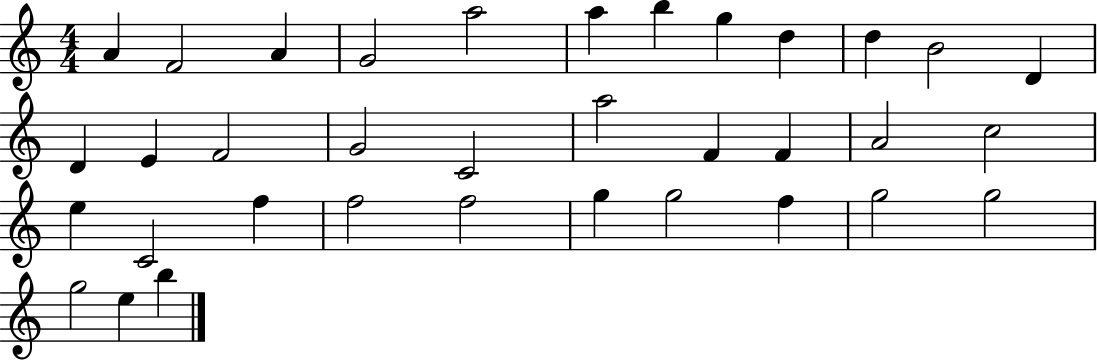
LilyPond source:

{
  \clef treble
  \numericTimeSignature
  \time 4/4
  \key c \major
  a'4 f'2 a'4 | g'2 a''2 | a''4 b''4 g''4 d''4 | d''4 b'2 d'4 | \break d'4 e'4 f'2 | g'2 c'2 | a''2 f'4 f'4 | a'2 c''2 | \break e''4 c'2 f''4 | f''2 f''2 | g''4 g''2 f''4 | g''2 g''2 | \break g''2 e''4 b''4 | \bar "|."
}